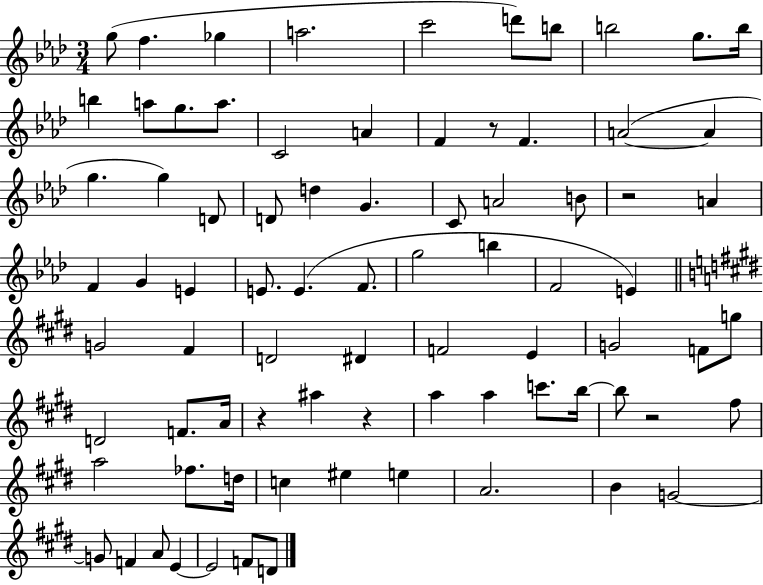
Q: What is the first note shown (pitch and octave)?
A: G5